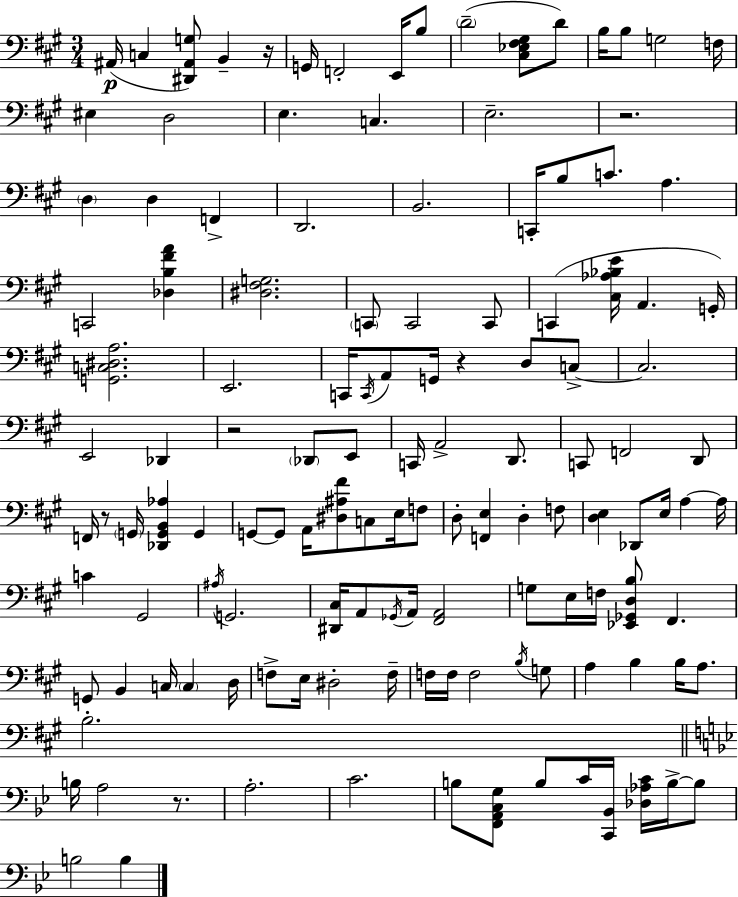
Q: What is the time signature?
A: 3/4